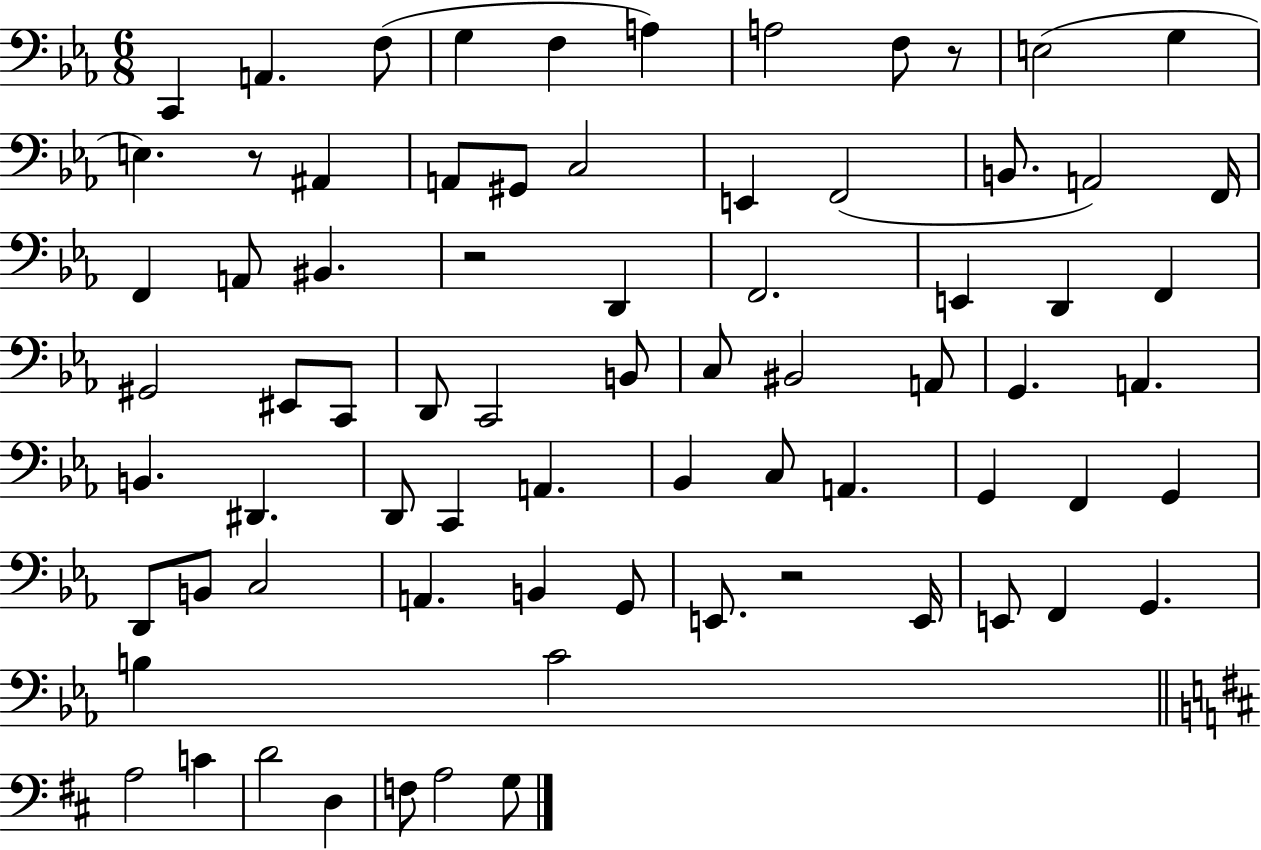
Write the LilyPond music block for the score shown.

{
  \clef bass
  \numericTimeSignature
  \time 6/8
  \key ees \major
  c,4 a,4. f8( | g4 f4 a4) | a2 f8 r8 | e2( g4 | \break e4.) r8 ais,4 | a,8 gis,8 c2 | e,4 f,2( | b,8. a,2) f,16 | \break f,4 a,8 bis,4. | r2 d,4 | f,2. | e,4 d,4 f,4 | \break gis,2 eis,8 c,8 | d,8 c,2 b,8 | c8 bis,2 a,8 | g,4. a,4. | \break b,4. dis,4. | d,8 c,4 a,4. | bes,4 c8 a,4. | g,4 f,4 g,4 | \break d,8 b,8 c2 | a,4. b,4 g,8 | e,8. r2 e,16 | e,8 f,4 g,4. | \break b4 c'2 | \bar "||" \break \key b \minor a2 c'4 | d'2 d4 | f8 a2 g8 | \bar "|."
}